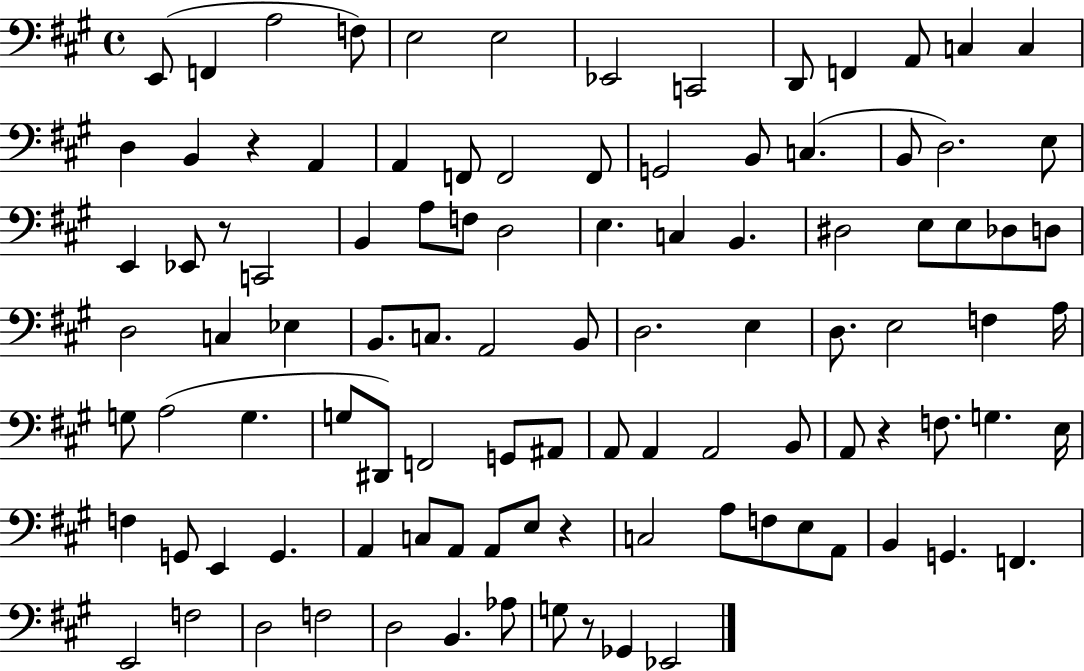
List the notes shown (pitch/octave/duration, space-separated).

E2/e F2/q A3/h F3/e E3/h E3/h Eb2/h C2/h D2/e F2/q A2/e C3/q C3/q D3/q B2/q R/q A2/q A2/q F2/e F2/h F2/e G2/h B2/e C3/q. B2/e D3/h. E3/e E2/q Eb2/e R/e C2/h B2/q A3/e F3/e D3/h E3/q. C3/q B2/q. D#3/h E3/e E3/e Db3/e D3/e D3/h C3/q Eb3/q B2/e. C3/e. A2/h B2/e D3/h. E3/q D3/e. E3/h F3/q A3/s G3/e A3/h G3/q. G3/e D#2/e F2/h G2/e A#2/e A2/e A2/q A2/h B2/e A2/e R/q F3/e. G3/q. E3/s F3/q G2/e E2/q G2/q. A2/q C3/e A2/e A2/e E3/e R/q C3/h A3/e F3/e E3/e A2/e B2/q G2/q. F2/q. E2/h F3/h D3/h F3/h D3/h B2/q. Ab3/e G3/e R/e Gb2/q Eb2/h